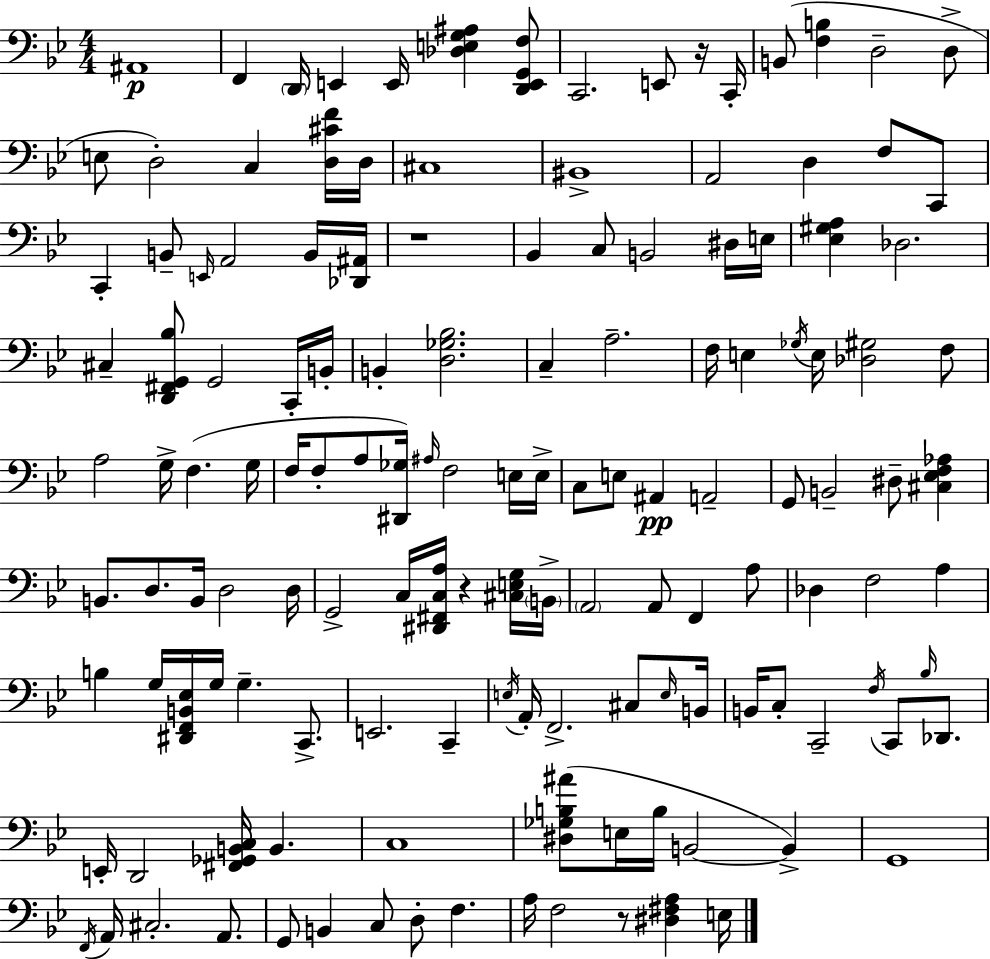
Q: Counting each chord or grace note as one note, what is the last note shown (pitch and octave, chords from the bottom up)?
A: E3